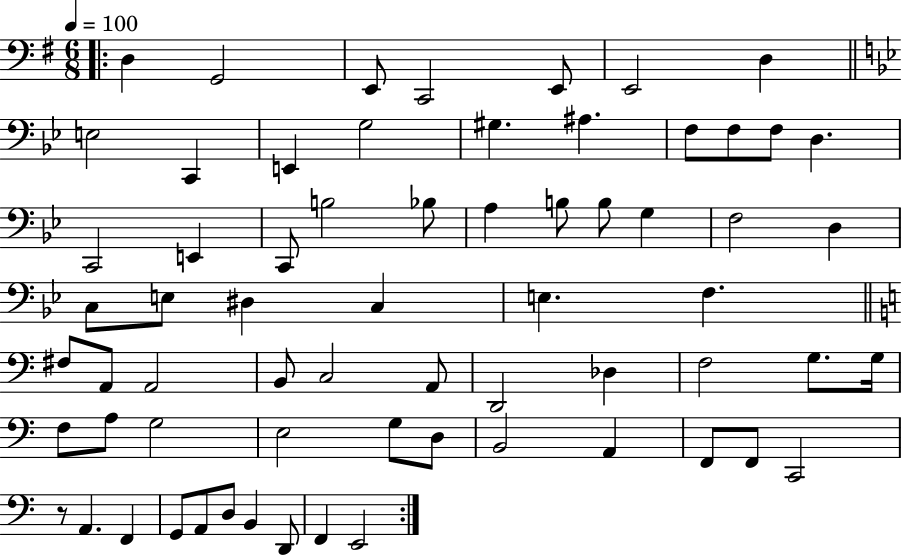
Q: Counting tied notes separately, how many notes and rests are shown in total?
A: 66